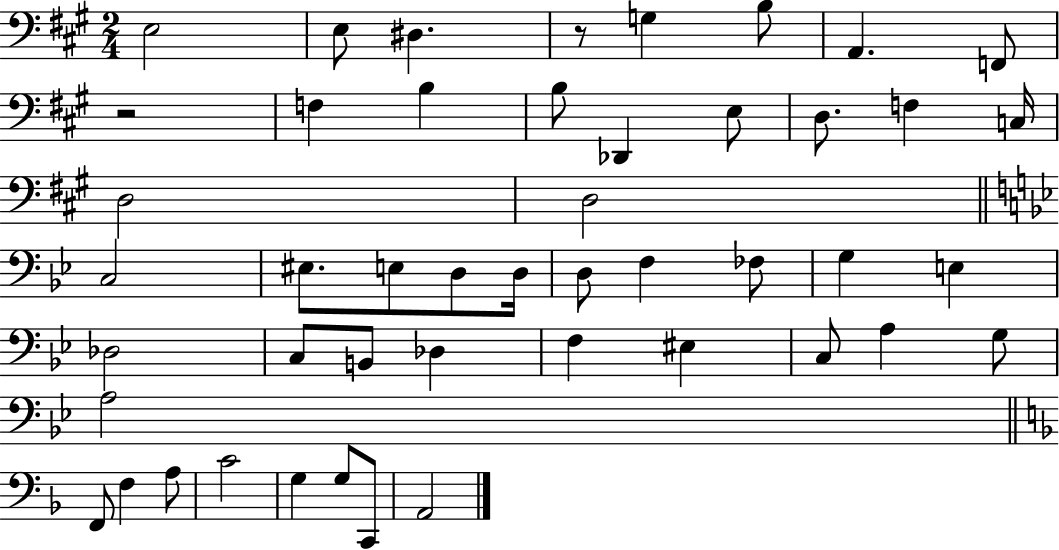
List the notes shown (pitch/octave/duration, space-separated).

E3/h E3/e D#3/q. R/e G3/q B3/e A2/q. F2/e R/h F3/q B3/q B3/e Db2/q E3/e D3/e. F3/q C3/s D3/h D3/h C3/h E#3/e. E3/e D3/e D3/s D3/e F3/q Fb3/e G3/q E3/q Db3/h C3/e B2/e Db3/q F3/q E#3/q C3/e A3/q G3/e A3/h F2/e F3/q A3/e C4/h G3/q G3/e C2/e A2/h